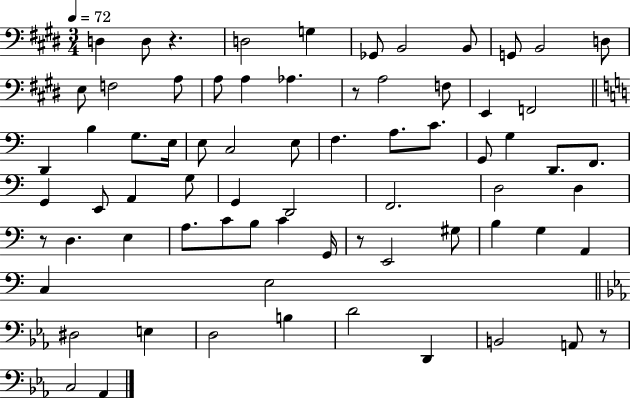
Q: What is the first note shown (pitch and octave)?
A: D3